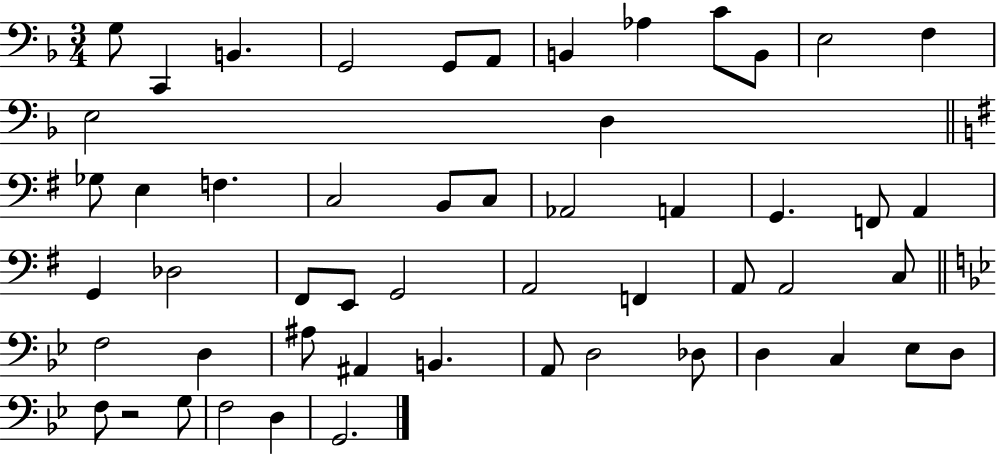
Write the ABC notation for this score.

X:1
T:
M:3/4
L:1/8
K:F clef=bass
G, C,,2 =B,,3 | G,,4 G,, A,, | =B,,2 _A,2 C =B,, | E,4 F,2 |
E,4 D,2 ||
K:G clef=bass
_G, E,2 =F,3 | C,4 B,, C, | _A,,4 =A,,2 | G,,3 =F,, A,,2 |
G,,2 _D,4 | F,, E,, G,,4 | A,,4 =F,,2 | A,, A,,4 C, ||
K:Bb clef=bass
F,4 D,2 | ^A, ^A,,2 =B,,3 | A,, D,4 _D, | D,2 C,2 E, D, |
F, z4 G, | F,4 D,2 | G,,6 |]